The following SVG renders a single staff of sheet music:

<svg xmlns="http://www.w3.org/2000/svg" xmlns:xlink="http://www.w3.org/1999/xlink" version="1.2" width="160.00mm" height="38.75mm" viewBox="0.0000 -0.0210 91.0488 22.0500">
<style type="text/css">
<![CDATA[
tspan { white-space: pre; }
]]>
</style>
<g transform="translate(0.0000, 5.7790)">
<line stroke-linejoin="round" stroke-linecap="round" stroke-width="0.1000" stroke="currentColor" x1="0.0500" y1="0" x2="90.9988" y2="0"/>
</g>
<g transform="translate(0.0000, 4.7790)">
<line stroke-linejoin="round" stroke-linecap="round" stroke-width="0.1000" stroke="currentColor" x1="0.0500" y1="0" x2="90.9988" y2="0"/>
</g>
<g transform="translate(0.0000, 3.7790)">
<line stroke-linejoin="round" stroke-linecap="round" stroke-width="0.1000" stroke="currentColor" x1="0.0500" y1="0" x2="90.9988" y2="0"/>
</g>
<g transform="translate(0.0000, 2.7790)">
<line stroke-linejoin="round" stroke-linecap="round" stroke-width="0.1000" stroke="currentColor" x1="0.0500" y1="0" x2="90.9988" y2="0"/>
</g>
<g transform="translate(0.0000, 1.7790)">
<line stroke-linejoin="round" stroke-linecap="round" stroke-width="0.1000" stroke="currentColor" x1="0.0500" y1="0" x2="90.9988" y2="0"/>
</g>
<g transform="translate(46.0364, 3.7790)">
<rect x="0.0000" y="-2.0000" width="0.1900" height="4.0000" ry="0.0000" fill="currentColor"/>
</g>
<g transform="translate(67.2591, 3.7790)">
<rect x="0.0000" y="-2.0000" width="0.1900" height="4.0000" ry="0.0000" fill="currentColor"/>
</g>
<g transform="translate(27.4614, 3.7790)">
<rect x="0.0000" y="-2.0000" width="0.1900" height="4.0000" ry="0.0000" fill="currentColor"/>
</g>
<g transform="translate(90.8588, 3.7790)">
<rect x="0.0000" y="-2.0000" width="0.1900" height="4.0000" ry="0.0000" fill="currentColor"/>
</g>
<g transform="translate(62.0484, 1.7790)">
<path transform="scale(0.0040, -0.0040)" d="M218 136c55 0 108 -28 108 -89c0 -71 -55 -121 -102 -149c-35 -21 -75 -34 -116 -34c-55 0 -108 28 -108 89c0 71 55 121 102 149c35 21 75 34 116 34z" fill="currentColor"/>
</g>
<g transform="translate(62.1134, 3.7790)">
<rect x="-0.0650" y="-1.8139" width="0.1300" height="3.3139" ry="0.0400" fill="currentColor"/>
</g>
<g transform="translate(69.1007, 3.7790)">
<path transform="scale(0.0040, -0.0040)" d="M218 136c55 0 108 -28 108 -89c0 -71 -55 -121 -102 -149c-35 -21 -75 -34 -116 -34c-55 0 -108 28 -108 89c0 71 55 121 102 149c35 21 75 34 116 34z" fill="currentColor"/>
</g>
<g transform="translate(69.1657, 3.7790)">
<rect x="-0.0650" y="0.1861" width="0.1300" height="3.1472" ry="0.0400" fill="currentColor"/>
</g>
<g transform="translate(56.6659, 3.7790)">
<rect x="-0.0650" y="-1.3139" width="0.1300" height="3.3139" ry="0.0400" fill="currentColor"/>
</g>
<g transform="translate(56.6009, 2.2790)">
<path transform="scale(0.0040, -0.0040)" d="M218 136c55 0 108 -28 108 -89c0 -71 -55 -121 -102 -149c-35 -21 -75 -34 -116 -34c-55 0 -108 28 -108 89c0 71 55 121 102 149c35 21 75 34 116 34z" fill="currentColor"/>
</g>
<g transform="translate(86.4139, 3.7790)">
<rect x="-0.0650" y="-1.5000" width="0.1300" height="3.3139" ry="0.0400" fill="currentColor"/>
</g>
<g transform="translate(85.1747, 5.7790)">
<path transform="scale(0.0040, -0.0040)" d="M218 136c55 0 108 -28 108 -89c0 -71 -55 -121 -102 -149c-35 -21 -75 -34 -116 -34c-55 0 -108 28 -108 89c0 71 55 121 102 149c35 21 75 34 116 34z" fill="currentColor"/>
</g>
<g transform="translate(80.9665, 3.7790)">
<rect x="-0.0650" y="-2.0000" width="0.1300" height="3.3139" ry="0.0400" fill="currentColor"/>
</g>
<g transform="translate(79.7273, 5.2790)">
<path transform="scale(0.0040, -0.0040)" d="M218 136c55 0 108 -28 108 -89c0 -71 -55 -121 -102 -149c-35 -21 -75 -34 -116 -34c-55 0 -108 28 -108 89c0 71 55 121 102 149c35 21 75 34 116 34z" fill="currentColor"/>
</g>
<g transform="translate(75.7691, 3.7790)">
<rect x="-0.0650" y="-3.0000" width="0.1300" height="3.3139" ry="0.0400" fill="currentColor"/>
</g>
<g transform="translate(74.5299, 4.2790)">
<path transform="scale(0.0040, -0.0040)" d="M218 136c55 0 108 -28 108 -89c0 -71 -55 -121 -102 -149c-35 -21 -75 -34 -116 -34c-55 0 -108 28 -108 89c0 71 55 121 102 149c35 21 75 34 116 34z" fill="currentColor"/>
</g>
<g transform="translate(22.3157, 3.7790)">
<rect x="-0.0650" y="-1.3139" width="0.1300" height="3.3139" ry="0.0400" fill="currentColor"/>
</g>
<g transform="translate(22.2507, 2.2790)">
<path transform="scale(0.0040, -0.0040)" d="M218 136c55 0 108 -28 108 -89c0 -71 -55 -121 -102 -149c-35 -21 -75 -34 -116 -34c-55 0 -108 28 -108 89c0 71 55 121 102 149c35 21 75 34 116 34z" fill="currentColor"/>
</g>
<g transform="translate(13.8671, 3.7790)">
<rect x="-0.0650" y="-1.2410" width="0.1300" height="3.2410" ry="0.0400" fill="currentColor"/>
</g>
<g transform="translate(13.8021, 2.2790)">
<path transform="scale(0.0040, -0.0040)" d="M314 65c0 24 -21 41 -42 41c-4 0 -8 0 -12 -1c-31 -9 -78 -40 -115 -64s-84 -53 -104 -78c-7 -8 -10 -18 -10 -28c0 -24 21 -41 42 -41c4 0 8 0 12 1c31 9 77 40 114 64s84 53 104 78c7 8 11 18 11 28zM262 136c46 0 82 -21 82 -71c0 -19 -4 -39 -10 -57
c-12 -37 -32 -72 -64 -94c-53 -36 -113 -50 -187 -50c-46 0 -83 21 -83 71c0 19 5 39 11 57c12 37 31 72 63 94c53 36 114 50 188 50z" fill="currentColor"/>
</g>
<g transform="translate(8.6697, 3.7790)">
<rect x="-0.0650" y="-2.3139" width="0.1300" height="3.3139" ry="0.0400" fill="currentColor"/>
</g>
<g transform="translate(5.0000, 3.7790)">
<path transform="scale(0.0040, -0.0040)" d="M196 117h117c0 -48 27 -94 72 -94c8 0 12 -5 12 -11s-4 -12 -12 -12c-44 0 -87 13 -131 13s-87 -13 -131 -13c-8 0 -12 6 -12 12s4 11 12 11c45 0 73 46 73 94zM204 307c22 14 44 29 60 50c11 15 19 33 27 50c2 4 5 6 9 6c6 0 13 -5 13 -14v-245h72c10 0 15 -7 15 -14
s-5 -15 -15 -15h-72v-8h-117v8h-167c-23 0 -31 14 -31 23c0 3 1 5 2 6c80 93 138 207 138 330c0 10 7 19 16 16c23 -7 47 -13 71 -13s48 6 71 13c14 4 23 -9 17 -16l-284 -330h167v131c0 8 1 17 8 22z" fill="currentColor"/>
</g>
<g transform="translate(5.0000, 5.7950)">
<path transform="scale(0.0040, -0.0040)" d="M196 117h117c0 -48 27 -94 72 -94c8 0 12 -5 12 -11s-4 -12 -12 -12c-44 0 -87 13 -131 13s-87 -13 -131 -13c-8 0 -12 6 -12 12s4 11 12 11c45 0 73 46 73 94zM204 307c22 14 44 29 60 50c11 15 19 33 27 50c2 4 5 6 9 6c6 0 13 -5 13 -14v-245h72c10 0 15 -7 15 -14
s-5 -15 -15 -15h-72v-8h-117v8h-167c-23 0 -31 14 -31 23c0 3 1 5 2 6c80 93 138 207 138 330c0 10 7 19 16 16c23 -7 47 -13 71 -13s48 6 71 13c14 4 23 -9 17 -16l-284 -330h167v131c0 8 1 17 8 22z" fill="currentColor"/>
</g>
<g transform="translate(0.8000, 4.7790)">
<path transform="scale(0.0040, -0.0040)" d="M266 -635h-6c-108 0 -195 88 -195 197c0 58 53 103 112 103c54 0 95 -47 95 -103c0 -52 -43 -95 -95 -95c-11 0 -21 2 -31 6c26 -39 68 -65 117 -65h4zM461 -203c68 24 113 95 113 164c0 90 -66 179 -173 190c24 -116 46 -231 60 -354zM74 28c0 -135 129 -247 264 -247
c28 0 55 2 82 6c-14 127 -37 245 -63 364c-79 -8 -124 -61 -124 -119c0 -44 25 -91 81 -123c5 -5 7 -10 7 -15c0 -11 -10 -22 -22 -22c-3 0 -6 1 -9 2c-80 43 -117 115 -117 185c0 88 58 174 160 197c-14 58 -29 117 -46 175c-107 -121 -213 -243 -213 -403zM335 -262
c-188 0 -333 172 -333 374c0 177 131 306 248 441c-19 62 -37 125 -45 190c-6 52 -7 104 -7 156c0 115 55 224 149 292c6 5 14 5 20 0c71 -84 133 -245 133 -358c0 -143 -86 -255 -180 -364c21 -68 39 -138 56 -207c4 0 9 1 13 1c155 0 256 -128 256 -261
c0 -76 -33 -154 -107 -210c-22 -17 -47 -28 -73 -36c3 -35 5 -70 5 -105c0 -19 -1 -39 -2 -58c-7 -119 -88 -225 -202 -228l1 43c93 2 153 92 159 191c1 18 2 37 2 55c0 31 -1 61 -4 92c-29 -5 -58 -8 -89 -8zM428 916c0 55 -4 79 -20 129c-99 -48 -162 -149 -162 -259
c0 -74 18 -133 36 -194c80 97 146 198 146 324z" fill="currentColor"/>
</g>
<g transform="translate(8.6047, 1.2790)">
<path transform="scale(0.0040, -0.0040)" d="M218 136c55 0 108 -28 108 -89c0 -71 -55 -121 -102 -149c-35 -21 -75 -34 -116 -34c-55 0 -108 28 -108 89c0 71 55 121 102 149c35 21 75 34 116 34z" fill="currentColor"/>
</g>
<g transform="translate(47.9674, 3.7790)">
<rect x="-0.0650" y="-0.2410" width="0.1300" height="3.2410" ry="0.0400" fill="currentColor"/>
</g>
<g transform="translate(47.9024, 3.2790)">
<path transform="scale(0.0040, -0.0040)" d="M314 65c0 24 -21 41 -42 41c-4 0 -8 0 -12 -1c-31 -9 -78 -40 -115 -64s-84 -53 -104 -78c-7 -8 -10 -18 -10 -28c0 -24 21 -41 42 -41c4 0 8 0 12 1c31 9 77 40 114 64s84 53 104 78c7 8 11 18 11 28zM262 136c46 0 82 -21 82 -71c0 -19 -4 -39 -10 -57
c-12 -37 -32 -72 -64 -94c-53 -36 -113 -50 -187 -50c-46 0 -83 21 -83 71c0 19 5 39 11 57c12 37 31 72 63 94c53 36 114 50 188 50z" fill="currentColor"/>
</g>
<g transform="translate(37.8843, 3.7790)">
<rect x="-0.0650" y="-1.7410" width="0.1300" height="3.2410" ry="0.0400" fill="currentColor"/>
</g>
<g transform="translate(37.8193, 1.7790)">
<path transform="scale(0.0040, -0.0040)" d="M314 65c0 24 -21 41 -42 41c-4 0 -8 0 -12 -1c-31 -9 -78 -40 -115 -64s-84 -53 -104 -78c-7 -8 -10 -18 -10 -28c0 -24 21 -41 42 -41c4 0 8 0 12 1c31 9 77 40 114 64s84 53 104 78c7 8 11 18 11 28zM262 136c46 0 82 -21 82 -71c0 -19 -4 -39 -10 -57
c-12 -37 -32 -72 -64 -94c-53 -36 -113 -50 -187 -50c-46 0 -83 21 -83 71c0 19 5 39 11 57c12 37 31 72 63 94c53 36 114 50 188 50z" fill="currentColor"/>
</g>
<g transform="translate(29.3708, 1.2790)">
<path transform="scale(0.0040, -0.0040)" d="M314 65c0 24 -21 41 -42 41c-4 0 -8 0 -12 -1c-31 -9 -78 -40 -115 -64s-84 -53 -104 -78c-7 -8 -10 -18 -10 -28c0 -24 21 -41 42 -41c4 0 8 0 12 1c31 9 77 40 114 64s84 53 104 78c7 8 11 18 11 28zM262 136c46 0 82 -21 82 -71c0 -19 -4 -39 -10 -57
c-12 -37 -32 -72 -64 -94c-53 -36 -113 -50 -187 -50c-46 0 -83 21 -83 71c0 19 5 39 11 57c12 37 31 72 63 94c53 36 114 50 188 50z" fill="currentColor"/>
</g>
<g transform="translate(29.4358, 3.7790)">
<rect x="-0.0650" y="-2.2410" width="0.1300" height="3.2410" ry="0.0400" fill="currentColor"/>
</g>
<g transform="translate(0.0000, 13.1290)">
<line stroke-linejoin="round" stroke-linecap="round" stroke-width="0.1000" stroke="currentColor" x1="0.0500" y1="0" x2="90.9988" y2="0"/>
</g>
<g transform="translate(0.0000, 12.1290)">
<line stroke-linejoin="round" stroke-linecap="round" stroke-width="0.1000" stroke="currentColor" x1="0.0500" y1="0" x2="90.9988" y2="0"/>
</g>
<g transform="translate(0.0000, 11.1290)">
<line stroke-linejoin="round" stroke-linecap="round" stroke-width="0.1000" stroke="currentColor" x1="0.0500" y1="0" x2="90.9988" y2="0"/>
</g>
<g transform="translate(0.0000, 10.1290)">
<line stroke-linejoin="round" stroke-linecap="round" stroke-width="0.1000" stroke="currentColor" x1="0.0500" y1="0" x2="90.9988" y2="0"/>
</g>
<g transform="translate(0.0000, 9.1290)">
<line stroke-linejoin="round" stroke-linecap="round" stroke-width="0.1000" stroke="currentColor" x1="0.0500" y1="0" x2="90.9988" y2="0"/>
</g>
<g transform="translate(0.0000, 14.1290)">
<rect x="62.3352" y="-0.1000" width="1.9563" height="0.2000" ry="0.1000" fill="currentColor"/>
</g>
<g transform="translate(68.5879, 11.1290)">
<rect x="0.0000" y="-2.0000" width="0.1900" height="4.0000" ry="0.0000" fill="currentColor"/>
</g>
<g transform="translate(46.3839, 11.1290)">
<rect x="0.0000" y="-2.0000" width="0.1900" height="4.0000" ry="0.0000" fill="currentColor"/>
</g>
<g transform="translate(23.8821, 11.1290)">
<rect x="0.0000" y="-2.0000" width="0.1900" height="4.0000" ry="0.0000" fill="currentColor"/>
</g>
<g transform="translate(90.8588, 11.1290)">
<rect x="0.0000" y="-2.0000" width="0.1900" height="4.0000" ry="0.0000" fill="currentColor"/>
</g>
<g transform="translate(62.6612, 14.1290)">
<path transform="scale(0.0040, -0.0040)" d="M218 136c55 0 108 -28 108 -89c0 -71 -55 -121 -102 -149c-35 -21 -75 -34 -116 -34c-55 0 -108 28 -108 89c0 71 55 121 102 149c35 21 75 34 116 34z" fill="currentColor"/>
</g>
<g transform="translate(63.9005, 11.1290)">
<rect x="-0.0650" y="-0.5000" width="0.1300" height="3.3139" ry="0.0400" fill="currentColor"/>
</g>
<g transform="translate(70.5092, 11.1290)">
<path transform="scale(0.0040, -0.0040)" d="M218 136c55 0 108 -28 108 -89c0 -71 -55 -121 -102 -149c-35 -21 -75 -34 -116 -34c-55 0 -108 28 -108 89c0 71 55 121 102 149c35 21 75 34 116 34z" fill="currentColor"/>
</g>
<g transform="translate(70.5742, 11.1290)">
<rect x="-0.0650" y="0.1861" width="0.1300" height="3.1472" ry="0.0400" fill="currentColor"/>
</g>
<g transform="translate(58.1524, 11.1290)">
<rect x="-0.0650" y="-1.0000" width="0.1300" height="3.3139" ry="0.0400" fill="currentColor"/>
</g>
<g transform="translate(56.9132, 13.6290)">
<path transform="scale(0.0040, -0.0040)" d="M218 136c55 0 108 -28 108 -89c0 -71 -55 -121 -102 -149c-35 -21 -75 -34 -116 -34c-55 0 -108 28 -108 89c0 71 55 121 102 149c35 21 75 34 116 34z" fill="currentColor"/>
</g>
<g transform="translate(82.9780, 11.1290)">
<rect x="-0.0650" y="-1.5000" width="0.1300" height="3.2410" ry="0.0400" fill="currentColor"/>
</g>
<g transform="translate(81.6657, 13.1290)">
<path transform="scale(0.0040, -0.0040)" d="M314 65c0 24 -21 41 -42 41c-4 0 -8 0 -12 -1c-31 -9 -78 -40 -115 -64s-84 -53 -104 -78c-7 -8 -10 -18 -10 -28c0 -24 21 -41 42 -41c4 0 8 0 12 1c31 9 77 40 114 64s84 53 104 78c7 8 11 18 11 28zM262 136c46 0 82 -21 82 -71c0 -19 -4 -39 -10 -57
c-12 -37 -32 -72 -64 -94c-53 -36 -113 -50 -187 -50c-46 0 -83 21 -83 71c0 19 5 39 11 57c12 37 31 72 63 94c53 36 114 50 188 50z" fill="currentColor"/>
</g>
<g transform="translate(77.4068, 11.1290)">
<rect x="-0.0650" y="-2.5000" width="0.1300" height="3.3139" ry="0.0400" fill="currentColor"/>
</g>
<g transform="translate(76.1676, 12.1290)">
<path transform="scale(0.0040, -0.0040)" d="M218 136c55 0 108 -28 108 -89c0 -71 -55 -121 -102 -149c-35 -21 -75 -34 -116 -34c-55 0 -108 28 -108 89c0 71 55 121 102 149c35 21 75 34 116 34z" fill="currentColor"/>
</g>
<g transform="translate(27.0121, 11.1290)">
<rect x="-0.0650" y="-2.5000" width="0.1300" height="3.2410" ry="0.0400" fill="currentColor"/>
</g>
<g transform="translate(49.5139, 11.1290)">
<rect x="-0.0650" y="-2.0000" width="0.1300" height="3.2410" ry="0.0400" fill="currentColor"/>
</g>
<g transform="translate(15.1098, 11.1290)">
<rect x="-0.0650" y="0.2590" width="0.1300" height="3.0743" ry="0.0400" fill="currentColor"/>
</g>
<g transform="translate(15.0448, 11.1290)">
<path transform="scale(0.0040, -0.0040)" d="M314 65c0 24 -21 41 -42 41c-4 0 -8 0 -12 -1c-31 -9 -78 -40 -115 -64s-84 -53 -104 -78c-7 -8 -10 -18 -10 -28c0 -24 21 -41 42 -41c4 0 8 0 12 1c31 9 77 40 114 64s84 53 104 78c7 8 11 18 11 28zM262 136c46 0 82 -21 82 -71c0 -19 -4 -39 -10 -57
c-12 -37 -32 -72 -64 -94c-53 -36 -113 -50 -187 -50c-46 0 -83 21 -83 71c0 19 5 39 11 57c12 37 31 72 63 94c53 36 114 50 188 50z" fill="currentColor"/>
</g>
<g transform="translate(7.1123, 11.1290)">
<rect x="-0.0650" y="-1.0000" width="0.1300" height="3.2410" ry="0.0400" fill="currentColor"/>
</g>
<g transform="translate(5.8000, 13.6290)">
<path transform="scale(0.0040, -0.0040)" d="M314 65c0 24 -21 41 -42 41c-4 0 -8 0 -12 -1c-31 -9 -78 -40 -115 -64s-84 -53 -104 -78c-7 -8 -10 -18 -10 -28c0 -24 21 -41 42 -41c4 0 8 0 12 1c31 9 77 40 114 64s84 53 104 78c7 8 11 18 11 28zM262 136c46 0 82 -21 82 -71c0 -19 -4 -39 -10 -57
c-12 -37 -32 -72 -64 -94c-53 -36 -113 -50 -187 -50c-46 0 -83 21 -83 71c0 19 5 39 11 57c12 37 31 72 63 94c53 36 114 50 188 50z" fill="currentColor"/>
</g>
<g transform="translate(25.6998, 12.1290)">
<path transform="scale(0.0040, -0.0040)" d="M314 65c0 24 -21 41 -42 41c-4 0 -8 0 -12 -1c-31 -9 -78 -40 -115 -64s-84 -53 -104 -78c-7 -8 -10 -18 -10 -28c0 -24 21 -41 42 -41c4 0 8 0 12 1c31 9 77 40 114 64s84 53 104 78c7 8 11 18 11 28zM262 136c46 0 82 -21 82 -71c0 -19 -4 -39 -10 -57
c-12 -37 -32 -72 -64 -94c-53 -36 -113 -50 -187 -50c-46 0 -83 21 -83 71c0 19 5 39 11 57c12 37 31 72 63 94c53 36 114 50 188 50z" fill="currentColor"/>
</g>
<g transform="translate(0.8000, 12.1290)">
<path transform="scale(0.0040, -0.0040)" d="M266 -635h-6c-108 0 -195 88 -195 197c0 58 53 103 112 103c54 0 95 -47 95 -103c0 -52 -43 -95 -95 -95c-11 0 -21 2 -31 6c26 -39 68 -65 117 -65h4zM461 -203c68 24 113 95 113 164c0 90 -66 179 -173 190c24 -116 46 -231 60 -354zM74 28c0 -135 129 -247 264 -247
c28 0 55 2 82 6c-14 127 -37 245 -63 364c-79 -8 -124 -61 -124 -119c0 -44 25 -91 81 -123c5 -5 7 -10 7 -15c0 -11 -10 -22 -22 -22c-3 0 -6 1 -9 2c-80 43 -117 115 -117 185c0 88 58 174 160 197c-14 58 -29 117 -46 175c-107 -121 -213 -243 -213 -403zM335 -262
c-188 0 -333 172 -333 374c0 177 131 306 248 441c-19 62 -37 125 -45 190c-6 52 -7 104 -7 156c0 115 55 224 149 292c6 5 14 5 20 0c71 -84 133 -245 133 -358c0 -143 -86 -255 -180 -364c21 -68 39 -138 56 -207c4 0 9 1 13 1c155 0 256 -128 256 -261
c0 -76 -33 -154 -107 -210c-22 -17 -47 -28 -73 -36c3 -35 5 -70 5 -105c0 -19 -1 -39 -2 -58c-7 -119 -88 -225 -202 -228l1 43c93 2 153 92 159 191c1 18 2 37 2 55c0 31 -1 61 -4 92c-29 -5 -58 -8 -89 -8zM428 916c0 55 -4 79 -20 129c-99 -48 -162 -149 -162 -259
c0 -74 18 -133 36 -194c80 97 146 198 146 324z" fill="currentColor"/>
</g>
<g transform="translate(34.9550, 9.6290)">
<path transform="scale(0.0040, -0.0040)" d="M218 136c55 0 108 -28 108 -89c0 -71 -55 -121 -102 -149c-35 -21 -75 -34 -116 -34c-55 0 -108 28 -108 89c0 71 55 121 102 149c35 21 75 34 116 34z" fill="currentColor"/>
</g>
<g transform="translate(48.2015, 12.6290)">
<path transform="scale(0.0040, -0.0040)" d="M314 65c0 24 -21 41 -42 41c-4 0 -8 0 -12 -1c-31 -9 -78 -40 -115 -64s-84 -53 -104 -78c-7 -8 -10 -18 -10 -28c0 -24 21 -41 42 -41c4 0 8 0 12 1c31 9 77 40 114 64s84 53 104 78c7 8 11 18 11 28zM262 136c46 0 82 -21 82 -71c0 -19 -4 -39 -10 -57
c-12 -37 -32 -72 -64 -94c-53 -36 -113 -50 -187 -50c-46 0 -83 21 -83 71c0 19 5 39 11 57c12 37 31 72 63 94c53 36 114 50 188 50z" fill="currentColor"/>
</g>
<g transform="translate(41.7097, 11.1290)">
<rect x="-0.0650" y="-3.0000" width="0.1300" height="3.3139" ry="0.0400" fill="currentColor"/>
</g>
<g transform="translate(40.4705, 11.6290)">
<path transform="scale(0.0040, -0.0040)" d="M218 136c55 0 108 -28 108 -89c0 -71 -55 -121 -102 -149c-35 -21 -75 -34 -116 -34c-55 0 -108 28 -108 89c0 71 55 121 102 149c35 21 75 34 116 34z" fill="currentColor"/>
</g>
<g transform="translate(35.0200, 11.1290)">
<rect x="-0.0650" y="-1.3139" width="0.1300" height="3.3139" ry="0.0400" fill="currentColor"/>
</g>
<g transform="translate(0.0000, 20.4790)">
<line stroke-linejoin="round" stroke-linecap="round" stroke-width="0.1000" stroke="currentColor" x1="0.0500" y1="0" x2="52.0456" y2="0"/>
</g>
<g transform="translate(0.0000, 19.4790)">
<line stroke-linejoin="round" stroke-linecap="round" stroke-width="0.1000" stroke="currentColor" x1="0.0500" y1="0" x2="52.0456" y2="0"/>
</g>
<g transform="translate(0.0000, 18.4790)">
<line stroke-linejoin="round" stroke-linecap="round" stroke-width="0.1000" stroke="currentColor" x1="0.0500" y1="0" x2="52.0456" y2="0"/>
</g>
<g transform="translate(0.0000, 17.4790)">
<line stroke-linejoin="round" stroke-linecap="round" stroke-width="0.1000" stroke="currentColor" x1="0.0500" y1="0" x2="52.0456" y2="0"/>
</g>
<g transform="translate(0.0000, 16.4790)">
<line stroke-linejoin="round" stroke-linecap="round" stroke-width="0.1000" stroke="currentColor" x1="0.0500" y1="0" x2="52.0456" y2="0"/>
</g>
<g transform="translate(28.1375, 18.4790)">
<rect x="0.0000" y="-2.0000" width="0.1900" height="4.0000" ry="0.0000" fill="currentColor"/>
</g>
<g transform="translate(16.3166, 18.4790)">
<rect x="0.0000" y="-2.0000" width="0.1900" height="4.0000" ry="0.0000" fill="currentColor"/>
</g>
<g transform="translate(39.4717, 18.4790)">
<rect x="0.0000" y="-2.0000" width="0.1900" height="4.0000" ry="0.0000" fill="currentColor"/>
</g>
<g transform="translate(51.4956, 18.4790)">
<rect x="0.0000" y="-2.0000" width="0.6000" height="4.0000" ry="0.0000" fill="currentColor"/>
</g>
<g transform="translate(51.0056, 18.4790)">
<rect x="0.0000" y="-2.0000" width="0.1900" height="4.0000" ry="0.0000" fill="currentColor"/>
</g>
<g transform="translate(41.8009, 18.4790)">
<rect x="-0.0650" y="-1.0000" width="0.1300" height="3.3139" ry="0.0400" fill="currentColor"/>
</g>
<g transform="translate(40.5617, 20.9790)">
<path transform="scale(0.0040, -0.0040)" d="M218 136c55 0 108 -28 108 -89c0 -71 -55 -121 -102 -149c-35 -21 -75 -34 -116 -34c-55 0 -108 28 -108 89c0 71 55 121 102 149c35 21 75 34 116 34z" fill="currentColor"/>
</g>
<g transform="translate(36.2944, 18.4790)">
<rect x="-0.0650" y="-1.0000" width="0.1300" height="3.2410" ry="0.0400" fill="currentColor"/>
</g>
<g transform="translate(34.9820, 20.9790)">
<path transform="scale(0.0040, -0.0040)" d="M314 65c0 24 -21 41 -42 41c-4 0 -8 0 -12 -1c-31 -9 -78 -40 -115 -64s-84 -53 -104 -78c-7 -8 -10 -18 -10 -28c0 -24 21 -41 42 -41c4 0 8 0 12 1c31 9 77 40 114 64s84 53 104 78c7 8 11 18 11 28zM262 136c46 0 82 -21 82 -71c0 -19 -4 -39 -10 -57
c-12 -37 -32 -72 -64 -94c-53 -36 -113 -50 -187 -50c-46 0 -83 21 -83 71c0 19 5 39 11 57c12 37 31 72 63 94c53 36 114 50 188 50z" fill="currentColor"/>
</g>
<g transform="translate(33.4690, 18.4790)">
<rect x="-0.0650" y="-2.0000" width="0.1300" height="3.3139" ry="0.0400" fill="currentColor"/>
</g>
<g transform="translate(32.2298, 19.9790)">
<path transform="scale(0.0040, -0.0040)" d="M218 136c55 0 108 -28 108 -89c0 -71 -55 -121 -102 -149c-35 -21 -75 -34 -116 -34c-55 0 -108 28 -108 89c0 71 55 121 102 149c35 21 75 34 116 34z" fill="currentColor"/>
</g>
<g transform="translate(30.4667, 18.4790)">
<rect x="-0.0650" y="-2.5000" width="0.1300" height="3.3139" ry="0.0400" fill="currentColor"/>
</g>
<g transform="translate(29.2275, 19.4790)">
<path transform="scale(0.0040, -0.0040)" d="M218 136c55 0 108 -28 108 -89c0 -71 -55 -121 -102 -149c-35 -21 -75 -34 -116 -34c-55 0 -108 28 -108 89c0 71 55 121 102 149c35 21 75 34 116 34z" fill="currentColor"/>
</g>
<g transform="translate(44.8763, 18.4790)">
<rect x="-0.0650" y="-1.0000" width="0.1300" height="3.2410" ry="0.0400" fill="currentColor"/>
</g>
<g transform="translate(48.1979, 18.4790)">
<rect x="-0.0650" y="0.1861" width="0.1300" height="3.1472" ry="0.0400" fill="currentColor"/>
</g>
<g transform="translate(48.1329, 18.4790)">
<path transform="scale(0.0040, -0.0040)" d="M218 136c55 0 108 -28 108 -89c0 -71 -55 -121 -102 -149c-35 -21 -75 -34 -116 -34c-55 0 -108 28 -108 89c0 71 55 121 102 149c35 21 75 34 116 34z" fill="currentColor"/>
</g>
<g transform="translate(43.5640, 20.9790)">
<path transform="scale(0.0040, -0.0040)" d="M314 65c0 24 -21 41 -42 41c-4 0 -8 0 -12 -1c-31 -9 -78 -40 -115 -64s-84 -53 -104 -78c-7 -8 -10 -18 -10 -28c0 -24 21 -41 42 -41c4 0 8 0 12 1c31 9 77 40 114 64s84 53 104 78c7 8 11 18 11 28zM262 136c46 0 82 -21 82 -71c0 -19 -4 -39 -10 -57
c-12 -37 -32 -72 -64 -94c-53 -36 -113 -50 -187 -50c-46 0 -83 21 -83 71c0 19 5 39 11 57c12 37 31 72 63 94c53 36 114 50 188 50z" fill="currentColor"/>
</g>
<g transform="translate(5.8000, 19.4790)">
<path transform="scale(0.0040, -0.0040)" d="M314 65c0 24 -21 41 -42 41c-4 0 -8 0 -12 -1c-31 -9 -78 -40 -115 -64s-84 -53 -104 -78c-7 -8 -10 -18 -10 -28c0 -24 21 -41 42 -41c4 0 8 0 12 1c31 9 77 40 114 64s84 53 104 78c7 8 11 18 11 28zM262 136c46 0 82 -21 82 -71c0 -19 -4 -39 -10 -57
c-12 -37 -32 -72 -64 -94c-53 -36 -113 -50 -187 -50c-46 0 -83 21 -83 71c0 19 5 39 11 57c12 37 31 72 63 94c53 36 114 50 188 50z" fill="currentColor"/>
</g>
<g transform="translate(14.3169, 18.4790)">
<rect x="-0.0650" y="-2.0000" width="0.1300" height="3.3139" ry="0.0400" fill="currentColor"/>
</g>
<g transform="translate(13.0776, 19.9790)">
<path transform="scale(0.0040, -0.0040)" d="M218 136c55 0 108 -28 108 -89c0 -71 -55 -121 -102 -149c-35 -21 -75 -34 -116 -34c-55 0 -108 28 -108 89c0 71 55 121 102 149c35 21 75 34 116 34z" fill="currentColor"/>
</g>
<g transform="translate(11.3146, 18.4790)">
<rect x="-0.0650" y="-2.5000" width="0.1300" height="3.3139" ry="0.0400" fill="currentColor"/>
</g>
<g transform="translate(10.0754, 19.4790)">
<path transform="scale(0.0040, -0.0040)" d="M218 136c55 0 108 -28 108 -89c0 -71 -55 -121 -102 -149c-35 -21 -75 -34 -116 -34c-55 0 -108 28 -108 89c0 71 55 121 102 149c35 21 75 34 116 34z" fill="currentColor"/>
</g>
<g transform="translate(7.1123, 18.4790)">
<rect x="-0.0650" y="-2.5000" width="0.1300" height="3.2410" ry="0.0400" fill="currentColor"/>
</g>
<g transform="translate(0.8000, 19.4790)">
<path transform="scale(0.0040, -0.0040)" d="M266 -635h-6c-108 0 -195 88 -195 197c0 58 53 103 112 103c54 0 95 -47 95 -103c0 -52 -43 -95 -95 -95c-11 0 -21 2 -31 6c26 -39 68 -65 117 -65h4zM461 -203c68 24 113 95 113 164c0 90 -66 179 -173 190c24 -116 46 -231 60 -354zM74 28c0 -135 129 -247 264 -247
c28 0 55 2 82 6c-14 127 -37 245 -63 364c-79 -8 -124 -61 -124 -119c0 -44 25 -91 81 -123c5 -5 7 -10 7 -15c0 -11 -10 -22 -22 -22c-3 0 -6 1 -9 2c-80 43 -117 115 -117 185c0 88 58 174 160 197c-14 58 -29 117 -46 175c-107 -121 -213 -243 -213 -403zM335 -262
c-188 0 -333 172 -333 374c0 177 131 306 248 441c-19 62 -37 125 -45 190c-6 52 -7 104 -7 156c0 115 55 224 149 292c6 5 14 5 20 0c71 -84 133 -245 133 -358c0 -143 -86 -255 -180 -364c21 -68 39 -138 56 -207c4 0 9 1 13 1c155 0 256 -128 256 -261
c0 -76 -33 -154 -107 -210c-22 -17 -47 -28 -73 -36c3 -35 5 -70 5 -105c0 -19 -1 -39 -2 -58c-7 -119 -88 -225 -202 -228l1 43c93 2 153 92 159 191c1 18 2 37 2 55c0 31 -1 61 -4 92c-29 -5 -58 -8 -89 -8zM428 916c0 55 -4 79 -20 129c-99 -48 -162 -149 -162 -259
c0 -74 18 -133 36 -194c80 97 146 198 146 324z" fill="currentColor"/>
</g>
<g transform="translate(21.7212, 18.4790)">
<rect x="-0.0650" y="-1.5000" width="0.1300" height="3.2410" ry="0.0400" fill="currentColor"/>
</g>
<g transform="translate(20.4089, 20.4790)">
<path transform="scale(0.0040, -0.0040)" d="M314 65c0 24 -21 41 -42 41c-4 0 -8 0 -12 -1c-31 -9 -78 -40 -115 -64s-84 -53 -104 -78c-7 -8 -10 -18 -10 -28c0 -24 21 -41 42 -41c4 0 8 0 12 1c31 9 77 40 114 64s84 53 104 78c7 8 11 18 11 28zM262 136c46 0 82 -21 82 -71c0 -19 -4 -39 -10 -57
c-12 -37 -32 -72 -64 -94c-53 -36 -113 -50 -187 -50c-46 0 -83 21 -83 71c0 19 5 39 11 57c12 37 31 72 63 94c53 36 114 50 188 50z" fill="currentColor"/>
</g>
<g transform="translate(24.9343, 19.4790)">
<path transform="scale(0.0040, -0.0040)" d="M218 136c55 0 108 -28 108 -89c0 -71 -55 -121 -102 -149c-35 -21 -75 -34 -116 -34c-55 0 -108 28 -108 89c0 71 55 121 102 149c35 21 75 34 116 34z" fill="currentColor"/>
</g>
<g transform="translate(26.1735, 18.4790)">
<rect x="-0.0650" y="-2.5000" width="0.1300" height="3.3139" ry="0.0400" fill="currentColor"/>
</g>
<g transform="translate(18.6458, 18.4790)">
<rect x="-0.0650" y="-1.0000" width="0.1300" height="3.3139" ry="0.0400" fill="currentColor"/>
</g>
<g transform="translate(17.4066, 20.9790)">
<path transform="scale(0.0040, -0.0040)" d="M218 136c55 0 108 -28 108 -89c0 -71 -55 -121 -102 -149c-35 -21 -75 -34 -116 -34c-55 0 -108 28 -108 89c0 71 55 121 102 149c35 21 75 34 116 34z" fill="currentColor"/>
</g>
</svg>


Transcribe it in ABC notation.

X:1
T:
M:4/4
L:1/8
K:C
g2 e4 e2 | g4 f4 | c4 e2 f2 | B2 A2 F2 E2 |
D4 B4 | G4 e2 A2 | F4 D2 C2 | B2 G2 E4 |
G4 G2 F2 | D2 E4 G2 | G2 F2 D4 | D2 D4 B2 |]